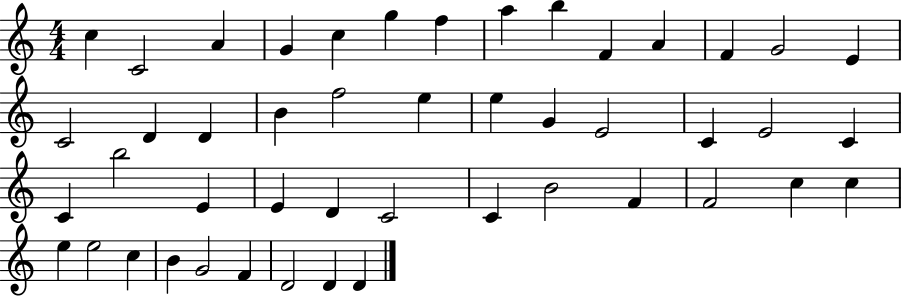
{
  \clef treble
  \numericTimeSignature
  \time 4/4
  \key c \major
  c''4 c'2 a'4 | g'4 c''4 g''4 f''4 | a''4 b''4 f'4 a'4 | f'4 g'2 e'4 | \break c'2 d'4 d'4 | b'4 f''2 e''4 | e''4 g'4 e'2 | c'4 e'2 c'4 | \break c'4 b''2 e'4 | e'4 d'4 c'2 | c'4 b'2 f'4 | f'2 c''4 c''4 | \break e''4 e''2 c''4 | b'4 g'2 f'4 | d'2 d'4 d'4 | \bar "|."
}